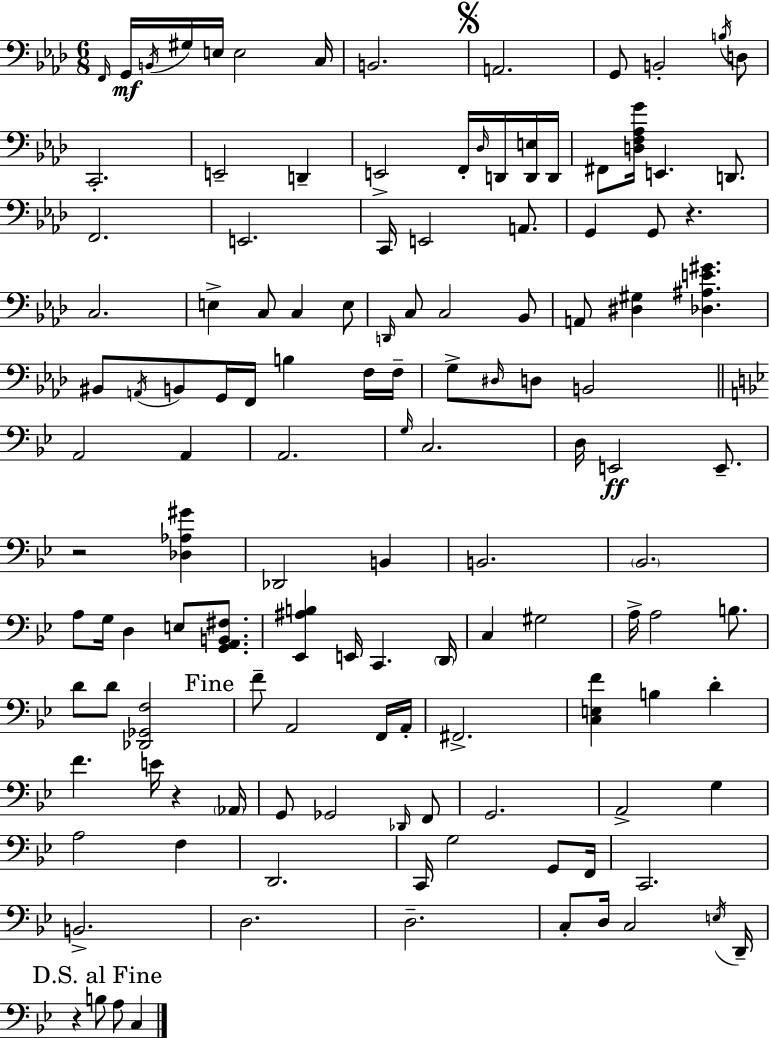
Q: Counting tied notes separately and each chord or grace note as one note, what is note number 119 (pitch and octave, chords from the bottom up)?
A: C3